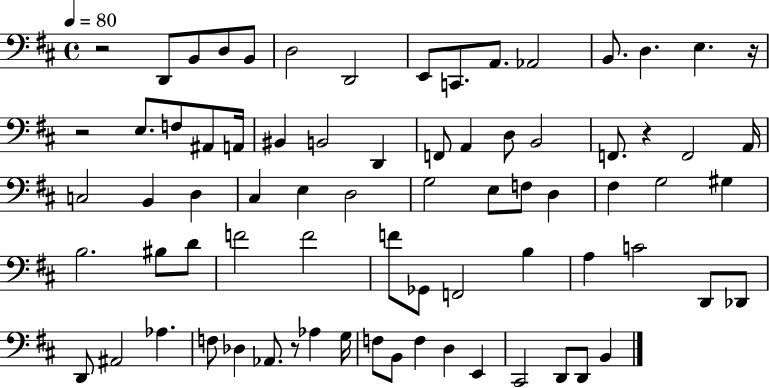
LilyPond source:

{
  \clef bass
  \time 4/4
  \defaultTimeSignature
  \key d \major
  \tempo 4 = 80
  r2 d,8 b,8 d8 b,8 | d2 d,2 | e,8 c,8. a,8. aes,2 | b,8. d4. e4. r16 | \break r2 e8. f8 ais,8 a,16 | bis,4 b,2 d,4 | f,8 a,4 d8 b,2 | f,8. r4 f,2 a,16 | \break c2 b,4 d4 | cis4 e4 d2 | g2 e8 f8 d4 | fis4 g2 gis4 | \break b2. bis8 d'8 | f'2 f'2 | f'8 ges,8 f,2 b4 | a4 c'2 d,8 des,8 | \break d,8 ais,2 aes4. | f8 des4 aes,8. r8 aes4 g16 | f8 b,8 f4 d4 e,4 | cis,2 d,8 d,8 b,4 | \break \bar "|."
}